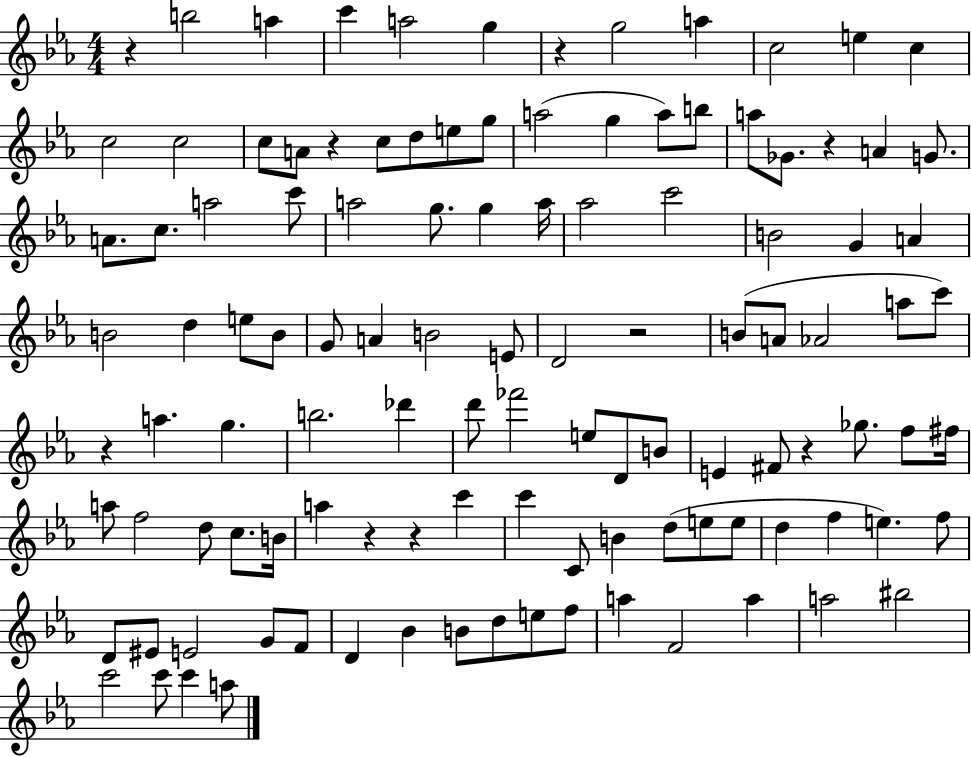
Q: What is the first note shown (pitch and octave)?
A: B5